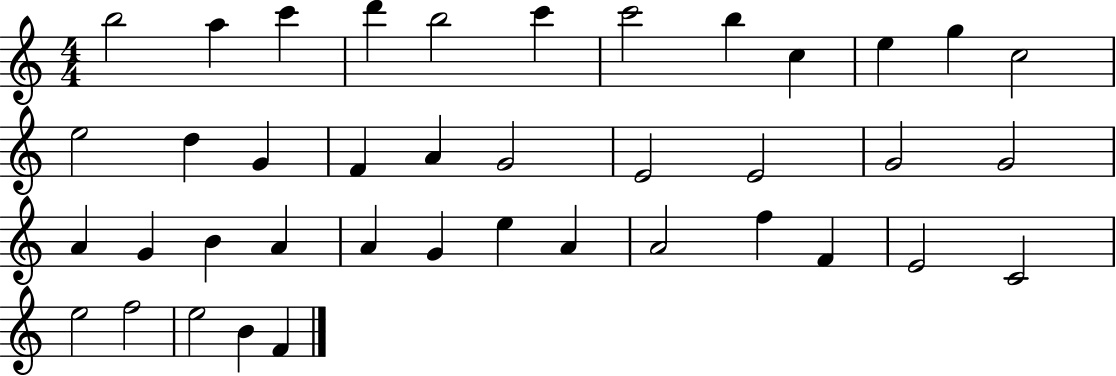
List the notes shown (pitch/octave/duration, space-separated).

B5/h A5/q C6/q D6/q B5/h C6/q C6/h B5/q C5/q E5/q G5/q C5/h E5/h D5/q G4/q F4/q A4/q G4/h E4/h E4/h G4/h G4/h A4/q G4/q B4/q A4/q A4/q G4/q E5/q A4/q A4/h F5/q F4/q E4/h C4/h E5/h F5/h E5/h B4/q F4/q